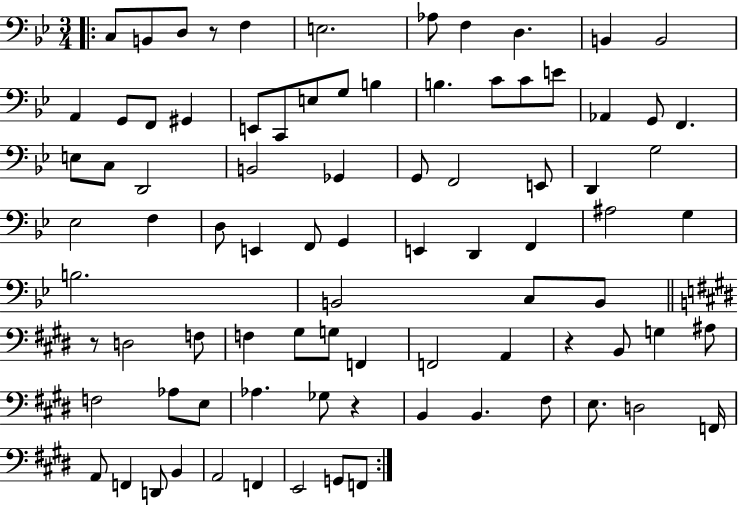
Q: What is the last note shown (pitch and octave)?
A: F2